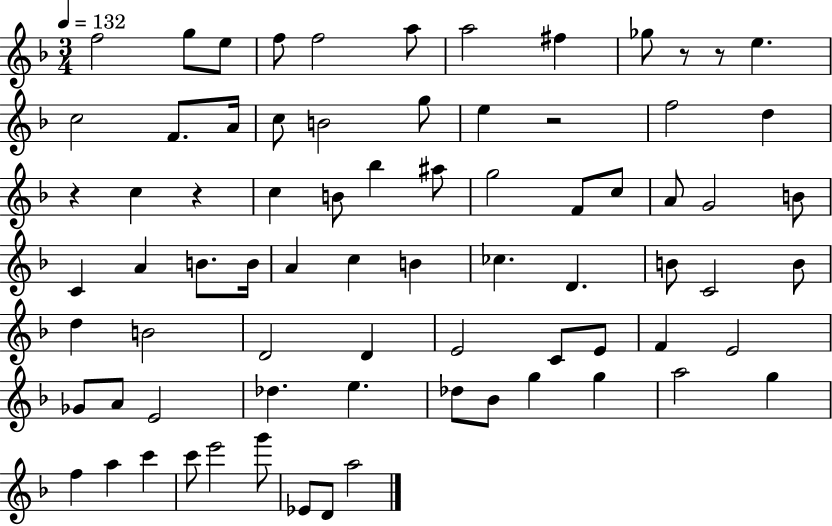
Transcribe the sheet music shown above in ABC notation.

X:1
T:
M:3/4
L:1/8
Q:1/4=132
K:F
f4 g e | f f4 a | a4 ^f2 | _g z z e3 |
c4 F3/2 A/2 | c =B4 g | e2 z4 | f4 d2 |
z2 c2 z2 | c2 =B _b2 ^a | g4 F c | A G4 =B |
C2 A2 =B3/2 =B/2 | A2 c2 =B2 | _c3 D3 | =B C4 =B |
d2 =B4 | D4 D2 | E4 C E | F2 E4 |
_G A E4 | _d3 e3 | _d B g2 g2 | a4 g2 |
f2 a2 c'2 | c' e'4 g' | _E D a4 |]